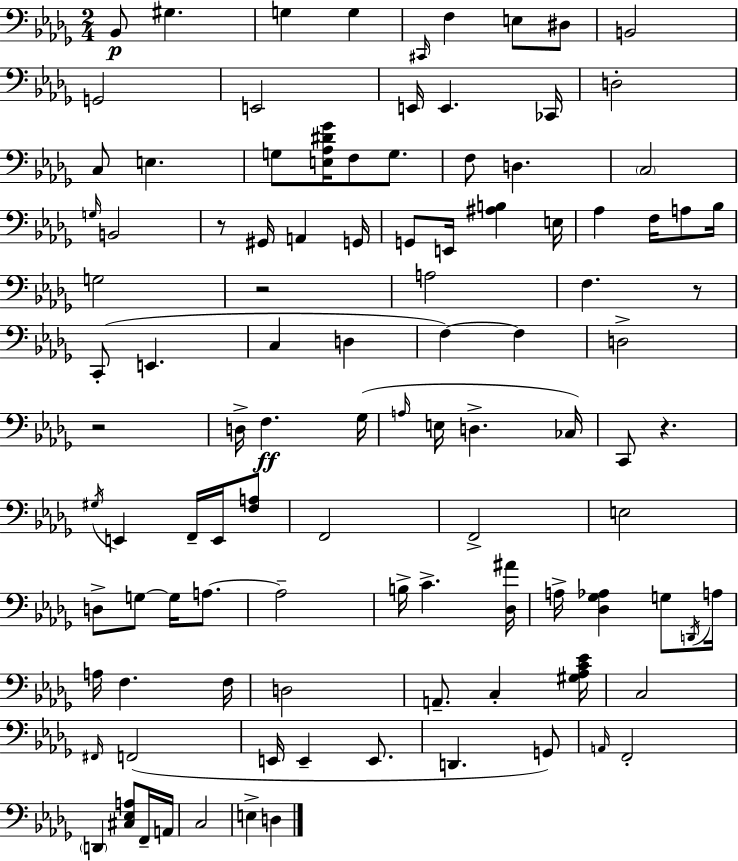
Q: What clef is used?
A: bass